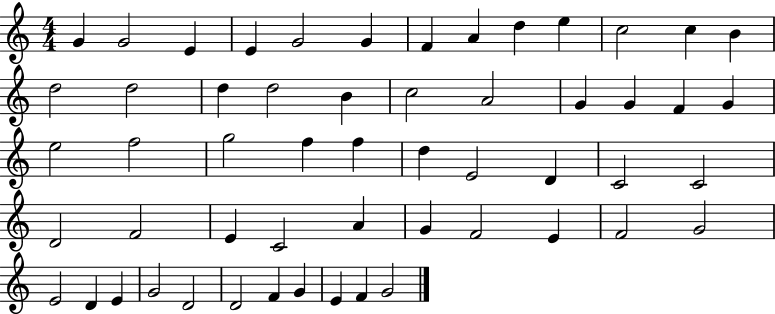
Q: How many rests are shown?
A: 0